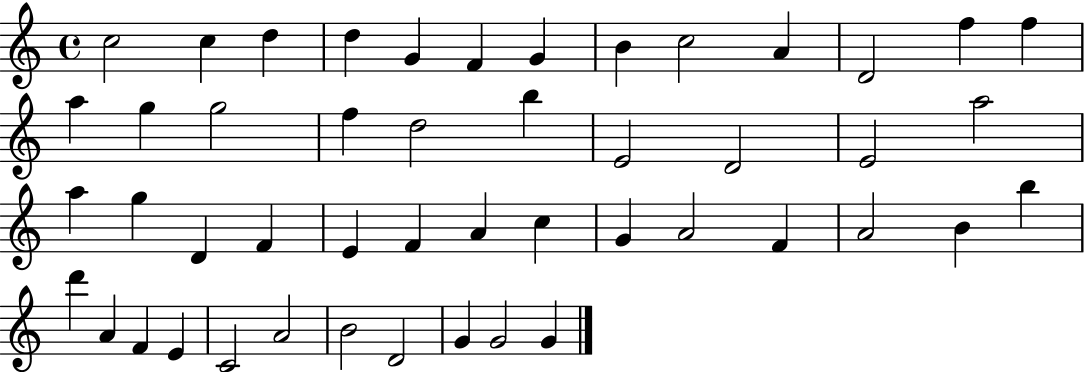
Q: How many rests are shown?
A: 0